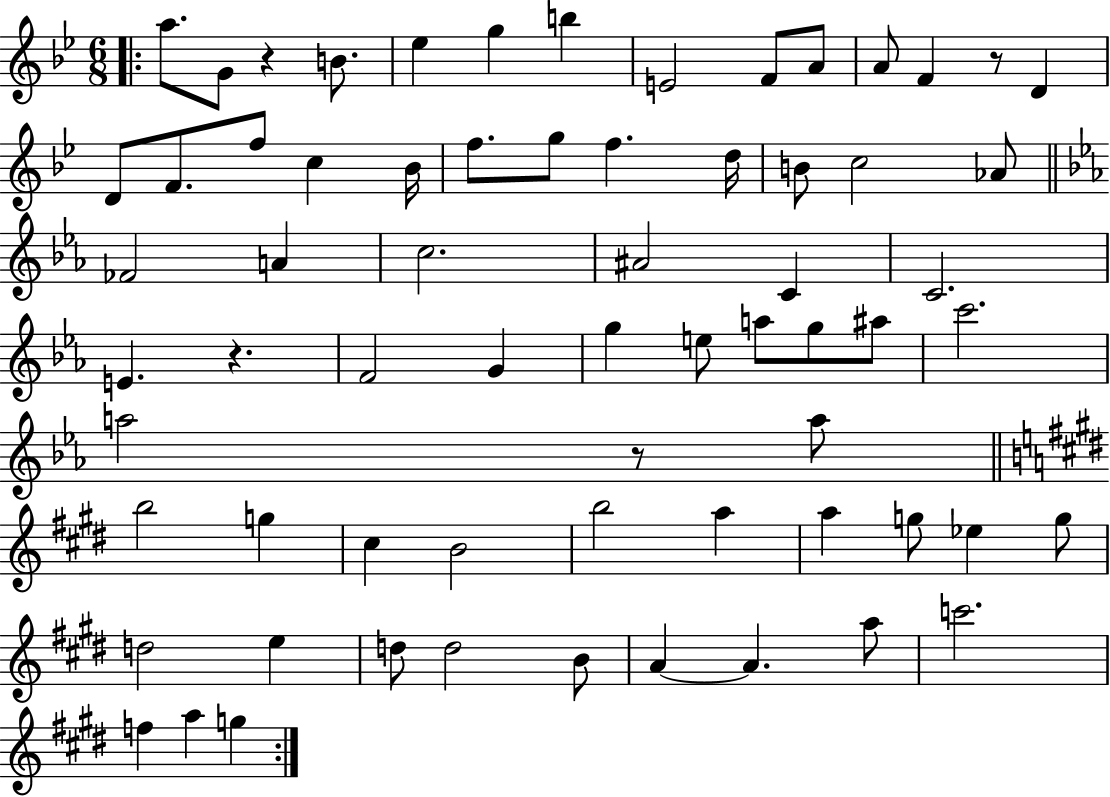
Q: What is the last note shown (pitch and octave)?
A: G5